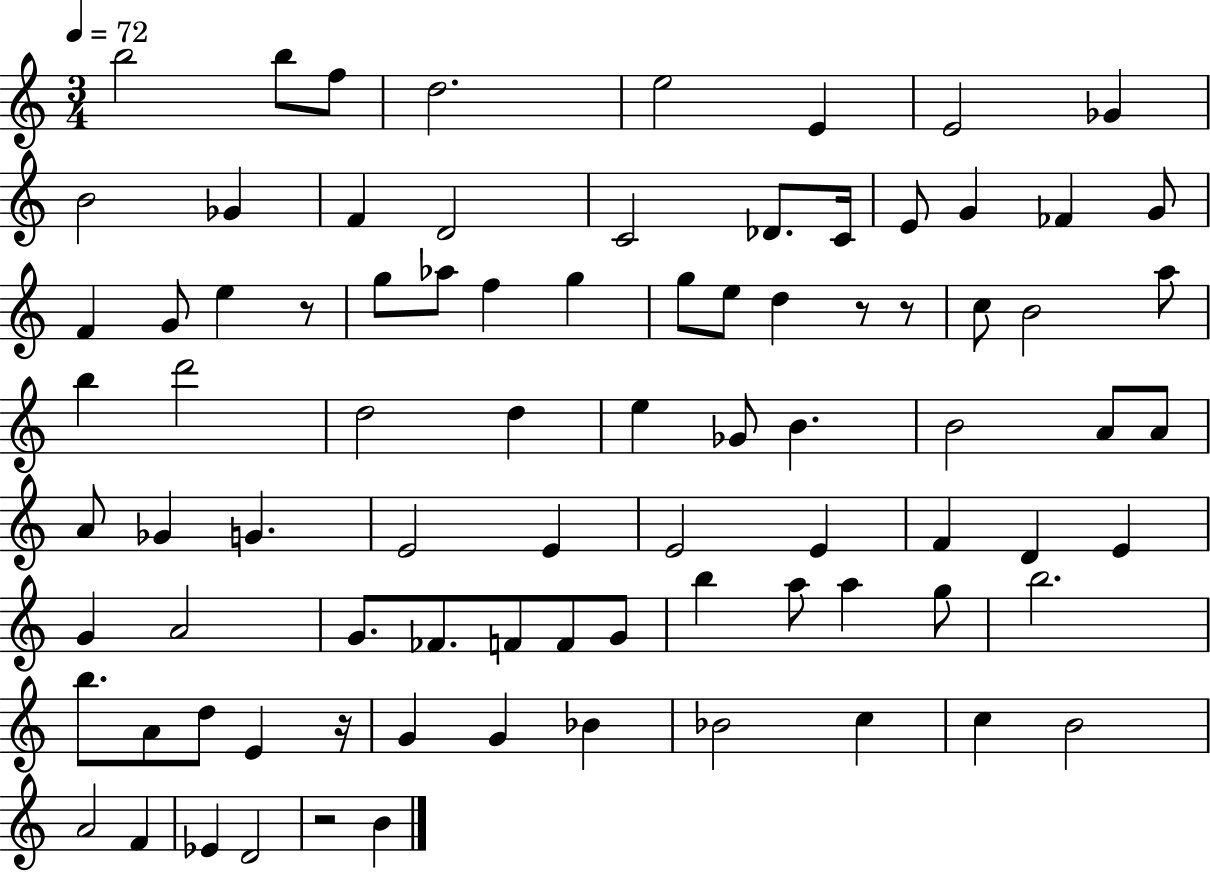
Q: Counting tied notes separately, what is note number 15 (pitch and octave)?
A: C4